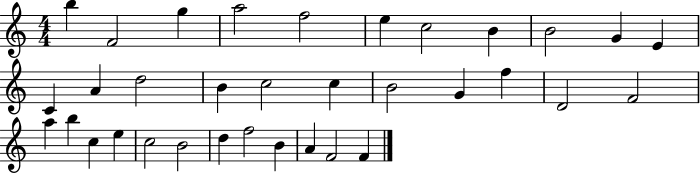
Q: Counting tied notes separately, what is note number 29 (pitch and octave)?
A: D5